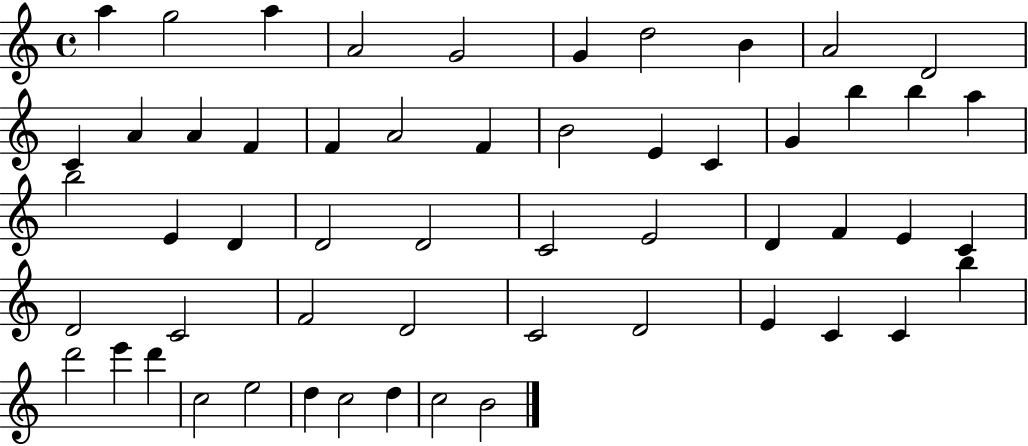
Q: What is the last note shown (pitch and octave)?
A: B4